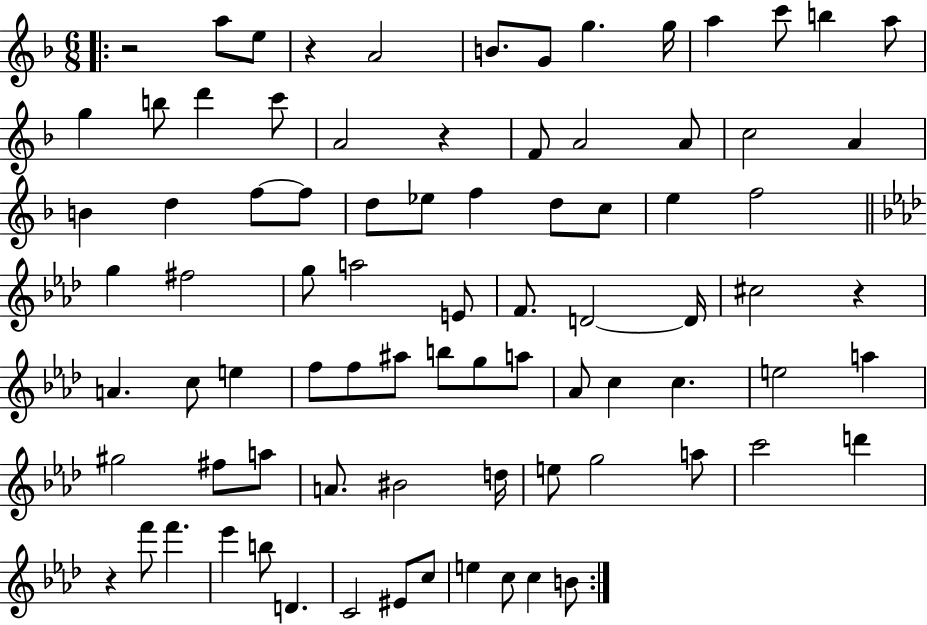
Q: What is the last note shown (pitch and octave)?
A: B4